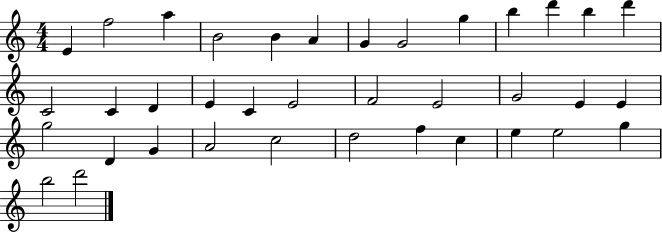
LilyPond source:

{
  \clef treble
  \numericTimeSignature
  \time 4/4
  \key c \major
  e'4 f''2 a''4 | b'2 b'4 a'4 | g'4 g'2 g''4 | b''4 d'''4 b''4 d'''4 | \break c'2 c'4 d'4 | e'4 c'4 e'2 | f'2 e'2 | g'2 e'4 e'4 | \break g''2 d'4 g'4 | a'2 c''2 | d''2 f''4 c''4 | e''4 e''2 g''4 | \break b''2 d'''2 | \bar "|."
}